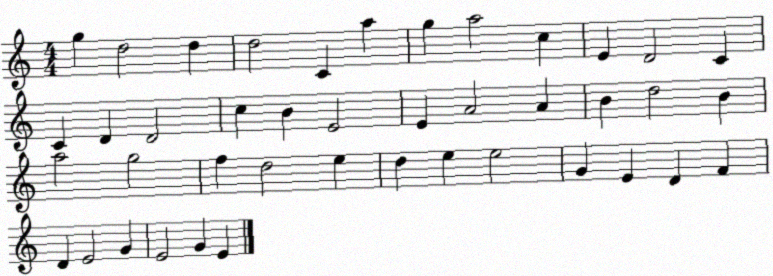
X:1
T:
M:4/4
L:1/8
K:C
g2 d4 d2 | d4 C2 a2 | g2 a4 c2 | E2 D4 C2 |
C2 D2 D4 | c2 B2 E4 | E2 A4 A2 | B2 d4 B2 |
a4 g4 | f2 d4 e2 | d2 e2 e4 | G2 E2 D2 F2 |
D2 E4 G2 | E4 G2 E2 |]